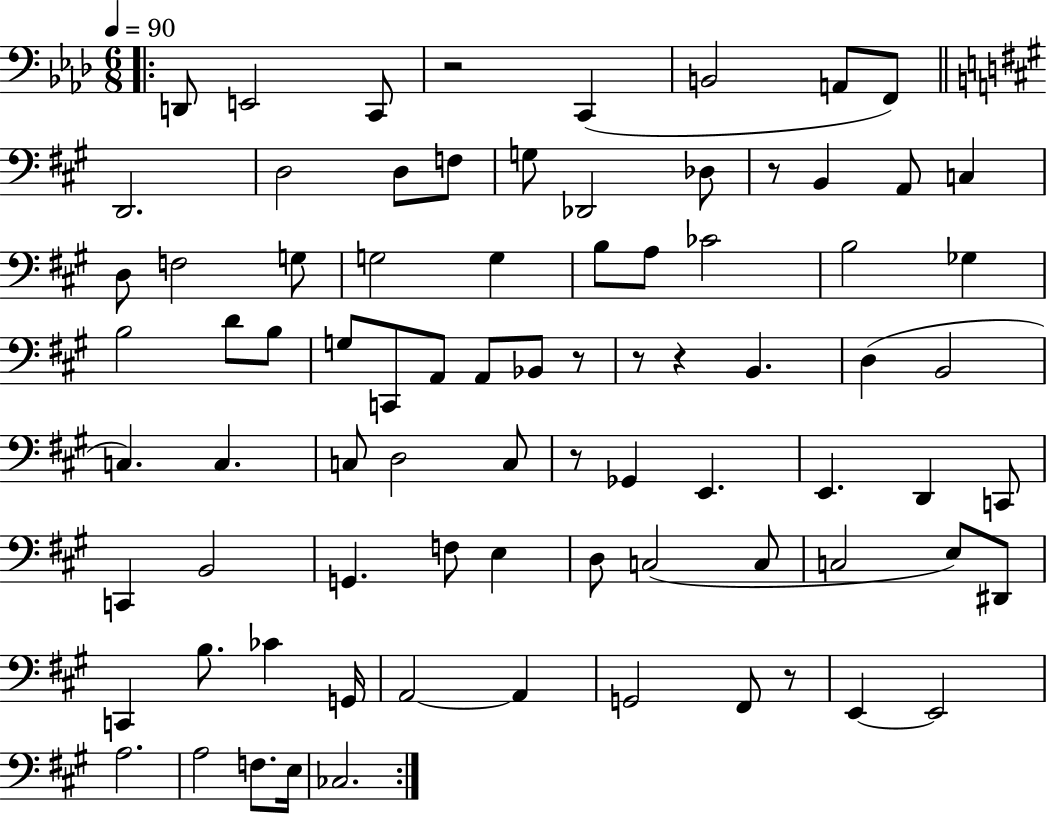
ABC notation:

X:1
T:
M:6/8
L:1/8
Q:1/4=90
K:Ab clef=bass
|: =D,, =E,,4 C,, | z4 (C,,2 | =B,,4 =A,, F,,) ||
K:A clef=bass
D,,6 | D,4 D, =F, | =G, _D,,4 _D, | z B,,2 A,, =C,2 |
D, =F,4 =G, | =G,4 =G,2 | B, A, _C4 | B,4 _G,2 |
B,4 D B, | =G, =C,, A,, A,, _B,, z | z z2 B,,3 | (D,2 B,,4 |
=C,3) =C,3 | =C, D,4 =C, | z _G,,2 E,,3 | E,,3 D,,2 =C,, |
=C,,2 B,,4 | =G,,3 =F, E,2 | D, (=C,4 =C, | =C,4 E,) ^D,, |
=C,,2 B,3/2 _C2 =G,,/2 | A,,4- A,,2 | =G,,4 F,, z | E,,2- E,,4 |
A,6 | A,4 =F,3/2 E,/2 | _C,6 :|